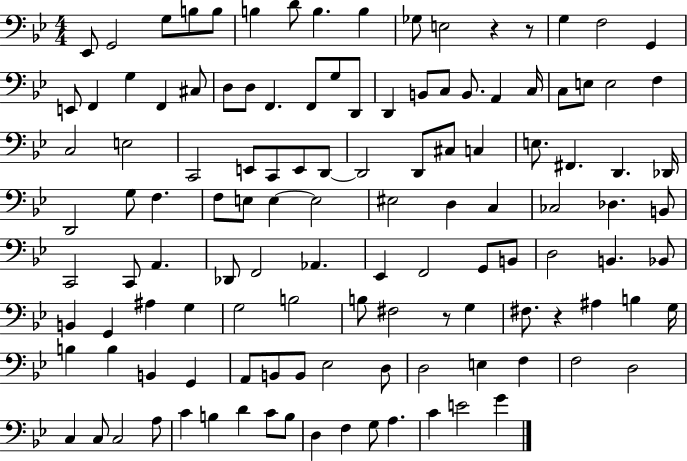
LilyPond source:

{
  \clef bass
  \numericTimeSignature
  \time 4/4
  \key bes \major
  ees,8 g,2 g8 b8 b8 | b4 d'8 b4. b4 | ges8 e2 r4 r8 | g4 f2 g,4 | \break e,8 f,4 g4 f,4 cis8 | d8 d8 f,4. f,8 g8 d,8 | d,4 b,8 c8 b,8. a,4 c16 | c8 e8 e2 f4 | \break c2 e2 | c,2 e,8 c,8 e,8 d,8~ | d,2 d,8 cis8 c4 | e8. fis,4. d,4. des,16 | \break d,2 g8 f4. | f8 e8 e4~ e2 | eis2 d4 c4 | ces2 des4. b,8 | \break c,2 c,8 a,4. | des,8 f,2 aes,4. | ees,4 f,2 g,8 b,8 | d2 b,4. bes,8 | \break b,4 g,4 ais4 g4 | g2 b2 | b8 fis2 r8 g4 | fis8. r4 ais4 b4 g16 | \break b4 b4 b,4 g,4 | a,8 b,8 b,8 ees2 d8 | d2 e4 f4 | f2 d2 | \break c4 c8 c2 a8 | c'4 b4 d'4 c'8 b8 | d4 f4 g8 a4. | c'4 e'2 g'4 | \break \bar "|."
}